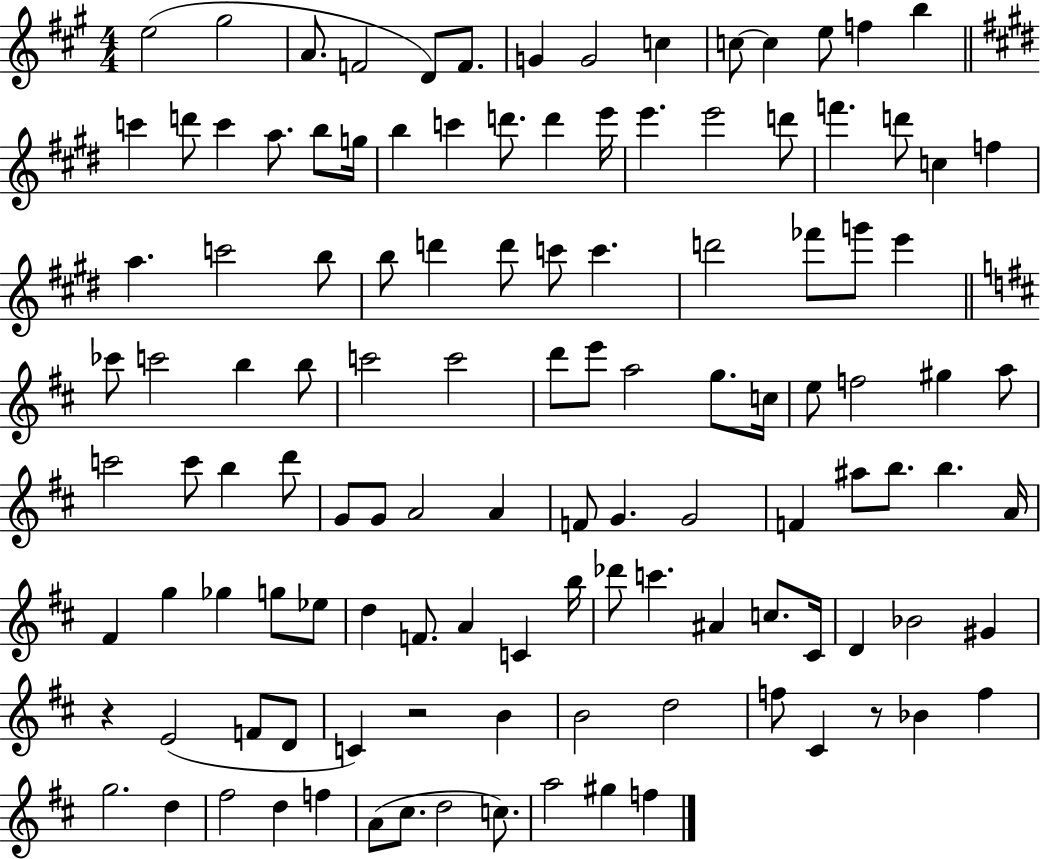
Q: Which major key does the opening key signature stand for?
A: A major